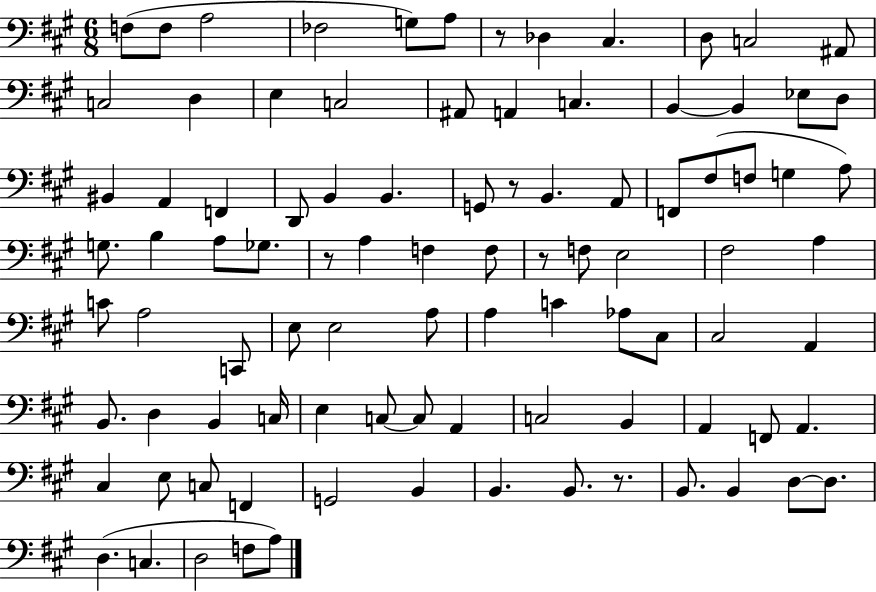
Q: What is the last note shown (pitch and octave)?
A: A3